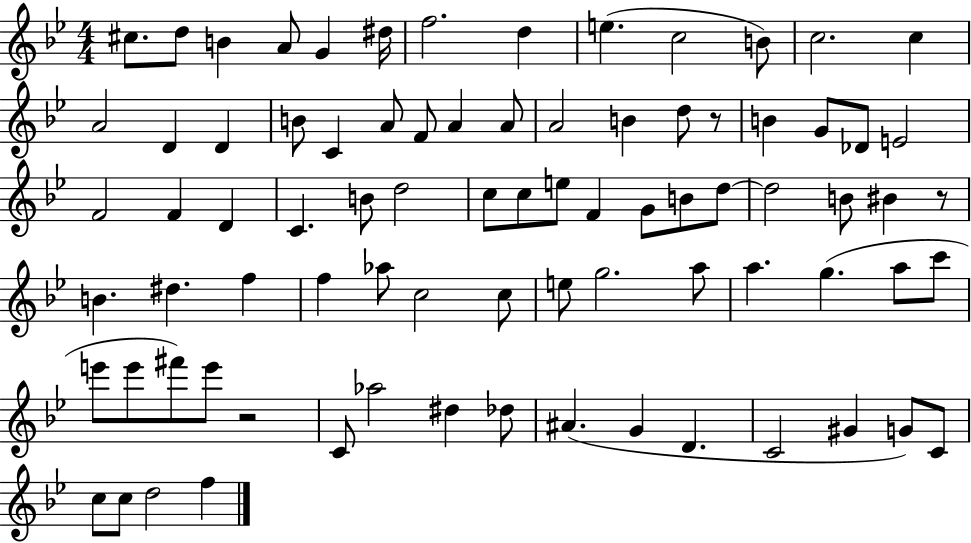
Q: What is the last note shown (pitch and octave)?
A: F5